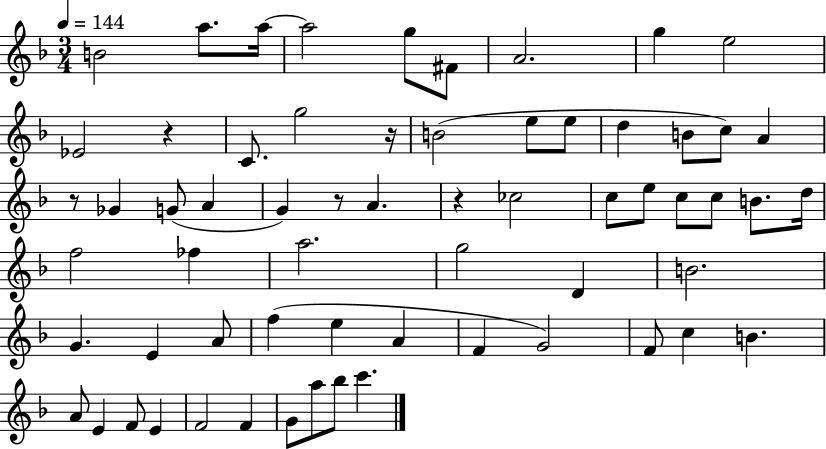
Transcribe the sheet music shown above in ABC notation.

X:1
T:
M:3/4
L:1/8
Q:1/4=144
K:F
=B4 a3/2 a/2- | a4 g ^F | A6 | g2 e4 |
_E4 z2 | C3/2 g4 z/2 | (=B4 e e | d2 =B c) A2 |
z _G2 (=G A2 | G2) z A3 | z2 _c4 | c e c c =B3/2 d/2 |
f4 _f2 | a6 | g4 D2 | =B6 |
G3 E2 A | (f2 e2 A2 | F2 G4) | F c2 =B3 |
A E2 F E2 | F4 F2 | G a b c'3 |]